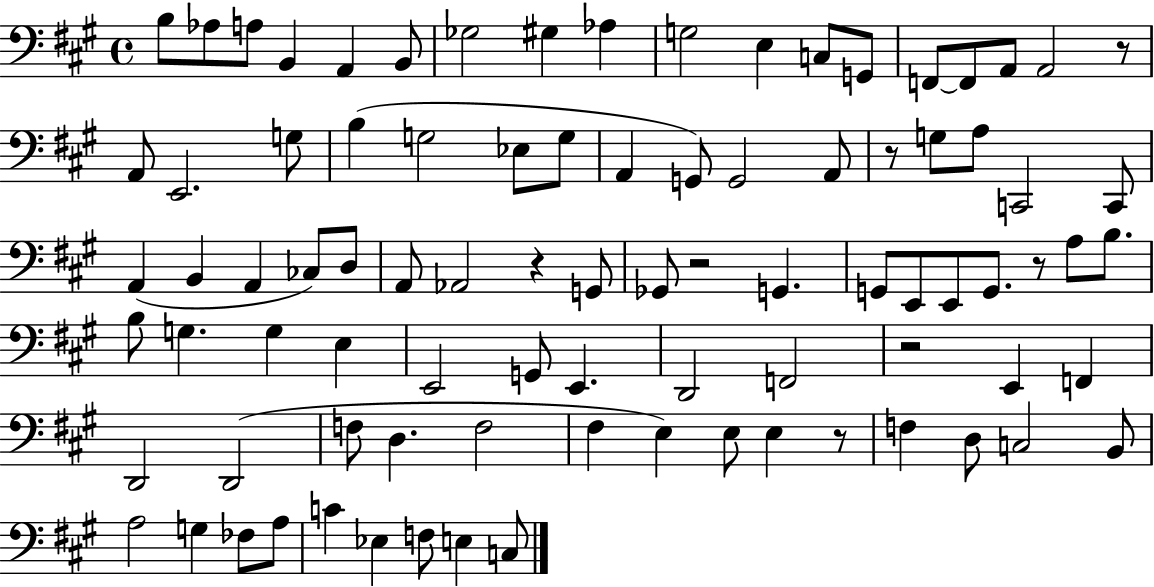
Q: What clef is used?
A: bass